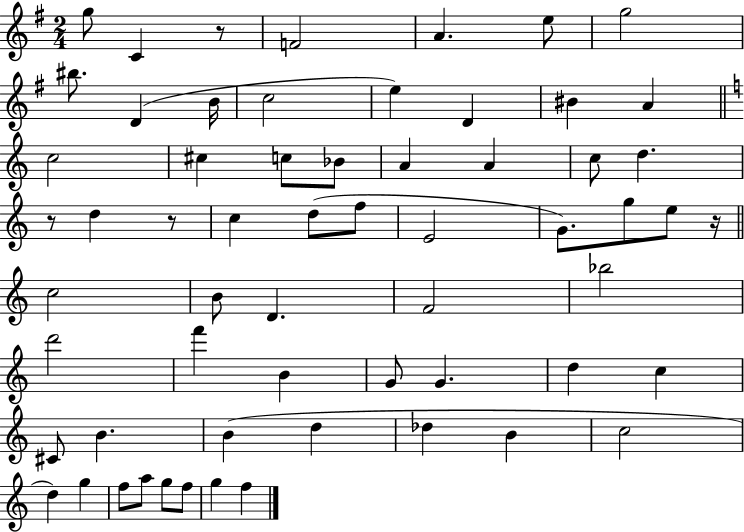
G5/e C4/q R/e F4/h A4/q. E5/e G5/h B#5/e. D4/q B4/s C5/h E5/q D4/q B#4/q A4/q C5/h C#5/q C5/e Bb4/e A4/q A4/q C5/e D5/q. R/e D5/q R/e C5/q D5/e F5/e E4/h G4/e. G5/e E5/e R/s C5/h B4/e D4/q. F4/h Bb5/h D6/h F6/q B4/q G4/e G4/q. D5/q C5/q C#4/e B4/q. B4/q D5/q Db5/q B4/q C5/h D5/q G5/q F5/e A5/e G5/e F5/e G5/q F5/q